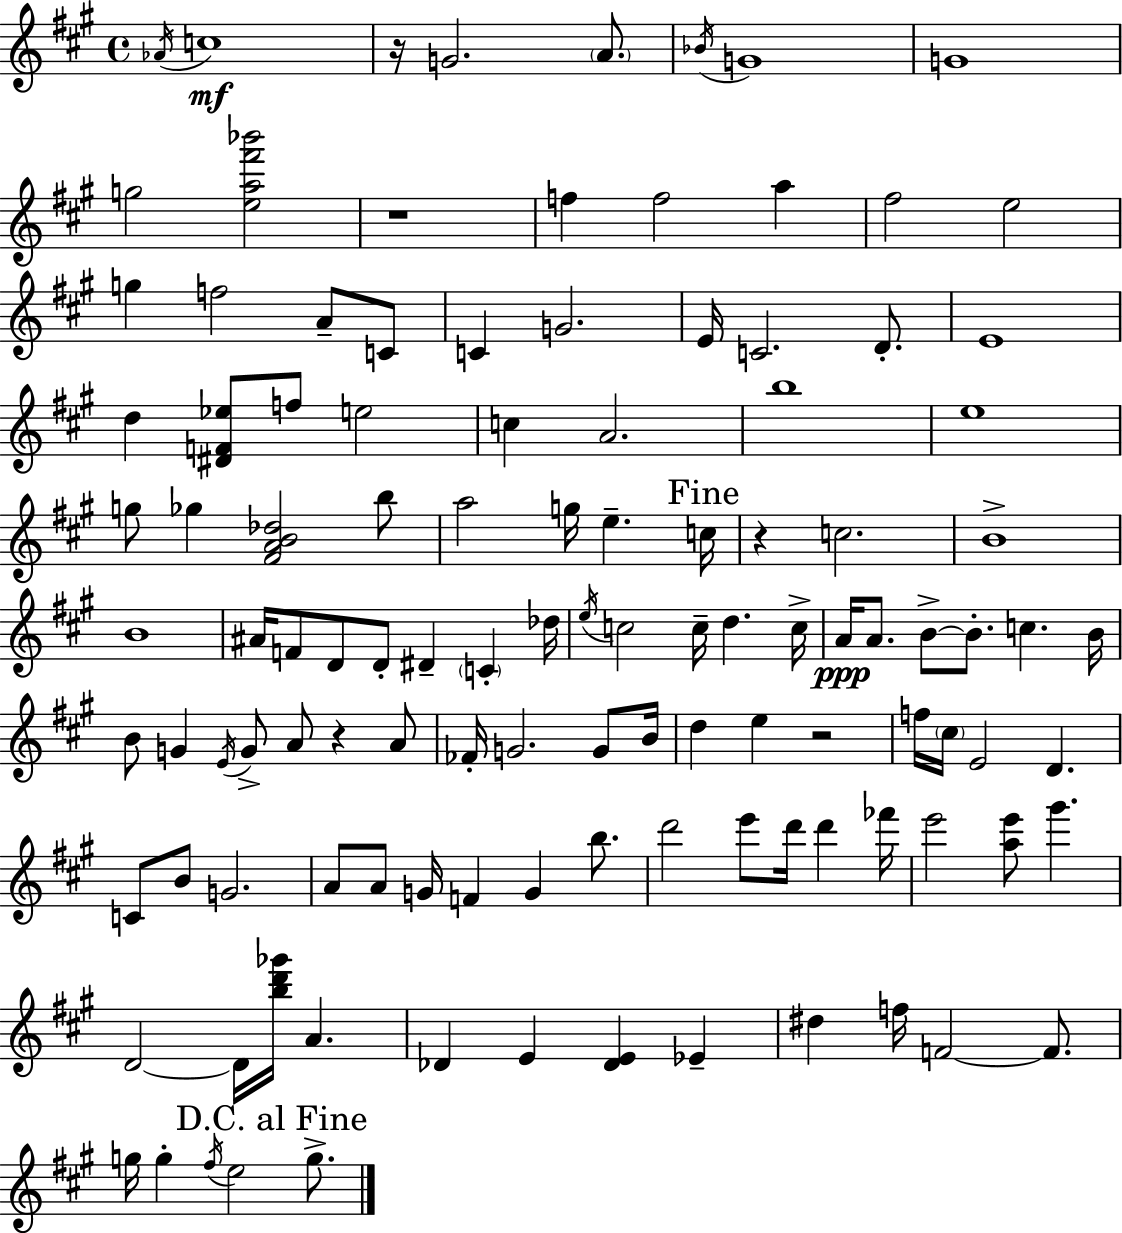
{
  \clef treble
  \time 4/4
  \defaultTimeSignature
  \key a \major
  \acciaccatura { aes'16 }\mf c''1 | r16 g'2. \parenthesize a'8. | \acciaccatura { bes'16 } g'1 | g'1 | \break g''2 <e'' a'' fis''' bes'''>2 | r1 | f''4 f''2 a''4 | fis''2 e''2 | \break g''4 f''2 a'8-- c'8 | c'4 g'2. | e'16 c'2. d'8.-. | e'1 | \break d''4 <dis' f' ees''>8 f''8 e''2 | c''4 a'2. | b''1 | e''1 | \break g''8 ges''4 <fis' a' b' des''>2 b''8 | a''2 g''16 e''4.-- c''16 | \once \override Score.RehearsalMark.break-visibility = #begin-of-line-invisible \once \override Score.RehearsalMark.self-alignment-X = #RIGHT \mark "Fine" r4 c''2. | b'1-> | \break b'1 | ais'16 f'8 d'8 d'8-. dis'4-- \parenthesize c'4-. des''16 | \acciaccatura { e''16 } c''2 c''16-- d''4. c''16-> | a'16\ppp a'8. b'8->~ b'8.-. c''4. b'16 | \break b'8 g'4 \acciaccatura { e'16 } g'8-> a'8 r4 a'8 | fes'16-. g'2. g'8 b'16 | d''4 e''4 r2 | f''16 \parenthesize cis''16 e'2 d'4. | \break c'8 b'8 g'2. | a'8 a'8 g'16 f'4 g'4 b''8. | d'''2 e'''8 d'''16 d'''4 fes'''16 | e'''2 <a'' e'''>8 gis'''4. | \break d'2~ d'16 <b'' d''' ges'''>16 a'4. | des'4 e'4 <des' e'>4 ees'4-- | dis''4 f''16 f'2~ f'8. | g''16 g''4-. \acciaccatura { fis''16 } e''2 g''8.-> | \break \once \override Score.RehearsalMark.break-visibility = #begin-of-line-invisible \once \override Score.RehearsalMark.self-alignment-X = #RIGHT \mark "D.C. al Fine" \bar "|."
}